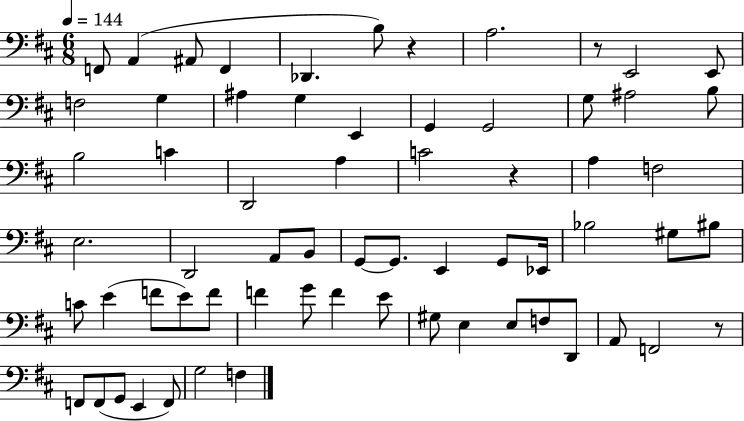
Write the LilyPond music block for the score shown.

{
  \clef bass
  \numericTimeSignature
  \time 6/8
  \key d \major
  \tempo 4 = 144
  f,8 a,4( ais,8 f,4 | des,4. b8) r4 | a2. | r8 e,2 e,8 | \break f2 g4 | ais4 g4 e,4 | g,4 g,2 | g8 ais2 b8 | \break b2 c'4 | d,2 a4 | c'2 r4 | a4 f2 | \break e2. | d,2 a,8 b,8 | g,8~ g,8. e,4 g,8 ees,16 | bes2 gis8 bis8 | \break c'8 e'4( f'8 e'8) f'8 | f'4 g'8 f'4 e'8 | gis8 e4 e8 f8 d,8 | a,8 f,2 r8 | \break f,8 f,8( g,8 e,4 f,8) | g2 f4 | \bar "|."
}